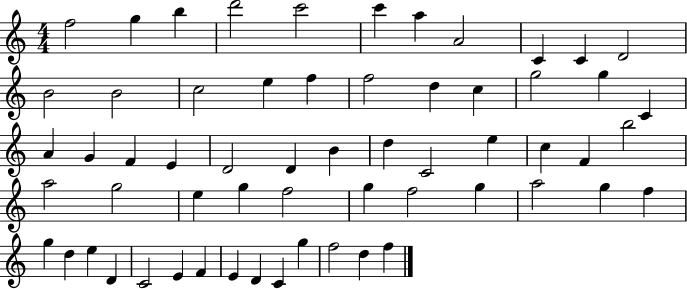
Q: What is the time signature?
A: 4/4